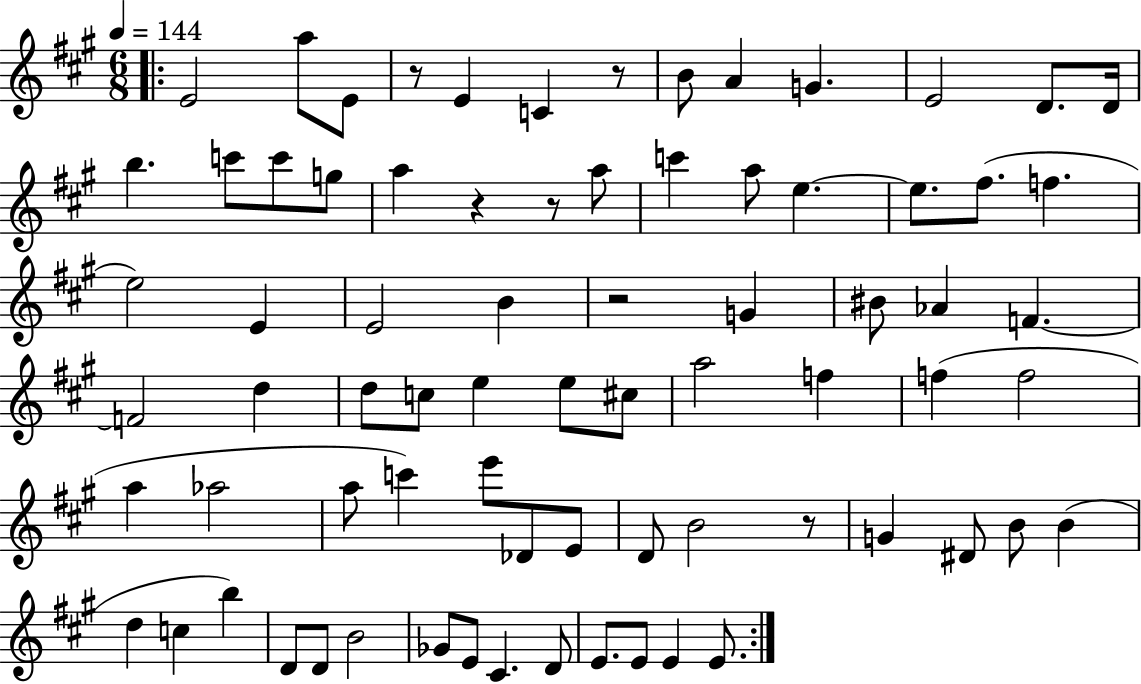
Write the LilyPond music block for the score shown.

{
  \clef treble
  \numericTimeSignature
  \time 6/8
  \key a \major
  \tempo 4 = 144
  \repeat volta 2 { \bar ".|:" e'2 a''8 e'8 | r8 e'4 c'4 r8 | b'8 a'4 g'4. | e'2 d'8. d'16 | \break b''4. c'''8 c'''8 g''8 | a''4 r4 r8 a''8 | c'''4 a''8 e''4.~ | e''8. fis''8.( f''4. | \break e''2) e'4 | e'2 b'4 | r2 g'4 | bis'8 aes'4 f'4.~ | \break f'2 d''4 | d''8 c''8 e''4 e''8 cis''8 | a''2 f''4 | f''4( f''2 | \break a''4 aes''2 | a''8 c'''4) e'''8 des'8 e'8 | d'8 b'2 r8 | g'4 dis'8 b'8 b'4( | \break d''4 c''4 b''4) | d'8 d'8 b'2 | ges'8 e'8 cis'4. d'8 | e'8. e'8 e'4 e'8. | \break }
}